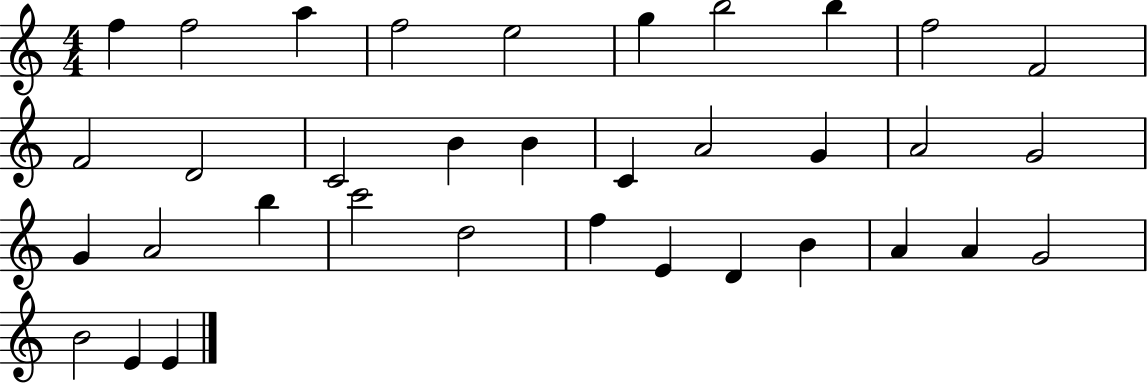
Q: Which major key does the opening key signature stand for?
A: C major